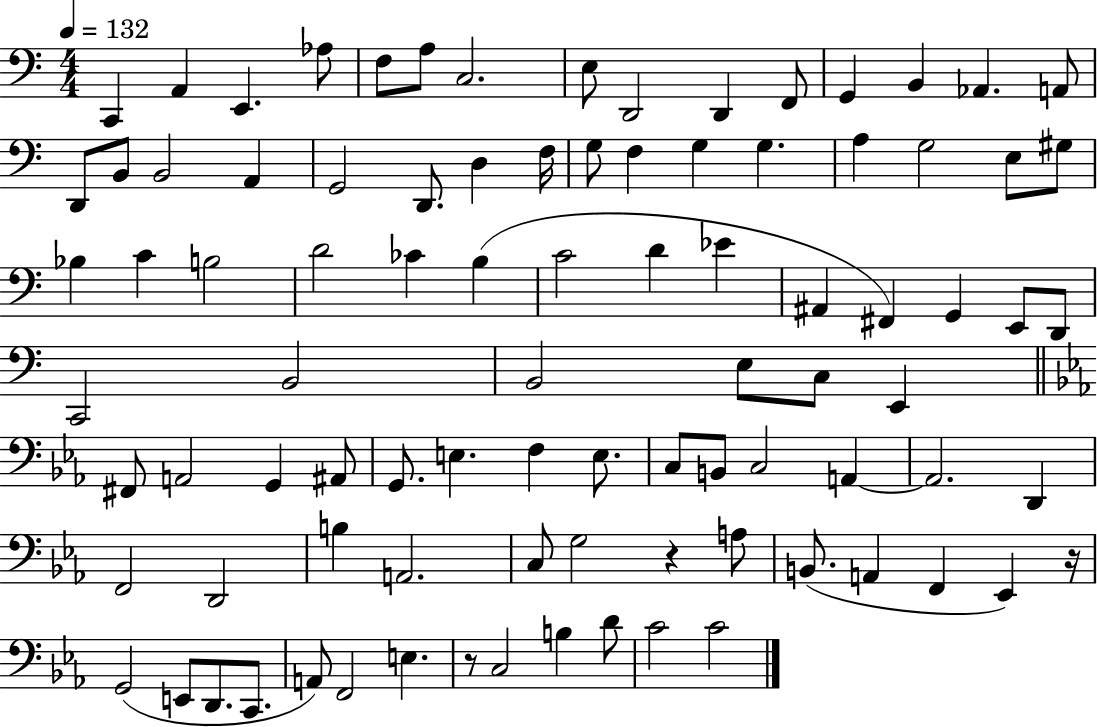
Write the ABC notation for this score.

X:1
T:
M:4/4
L:1/8
Q:1/4=132
K:C clef=bass
C,,2 A,,2 E,,3 _A, | F, A, C,6 | E, D,,4 D,,2 F,, | G,,2 B,,2 _A,,3 =A,, |
D,, B,, B,,4 A,,2 | G,,4 D,,3/2 D,2 F,/2 | G, F,2 G,2 G,3 | A,2 G,4 E, ^G, |
_B,2 C2 =B,4 | D4 _C2 (B,2 | C4 D2 _E2 | ^A,,2 ^F,,2) G,,2 E,, D,, |
C,,4 B,,4 | B,,4 E, C, E,,2 ||
K:Eb clef=bass
^F,, =A,,4 G,,2 ^A,, | G,,3/2 =E,3 F,2 =E,3/2 | C, =B,, C,4 =A,,2- | =A,,6 D,,2 |
F,,4 D,,4 | =B,2 =A,,6 | C, G,4 z2 =A, | (=B,,3/2 =A,,2 F,,2 E,,2) z/2 |
(G,,4 =E,, D,,3/2 C,,3/2 | =A,,) F,,4 =E,3 | z C,4 =B,2 D | C4 C4 |]